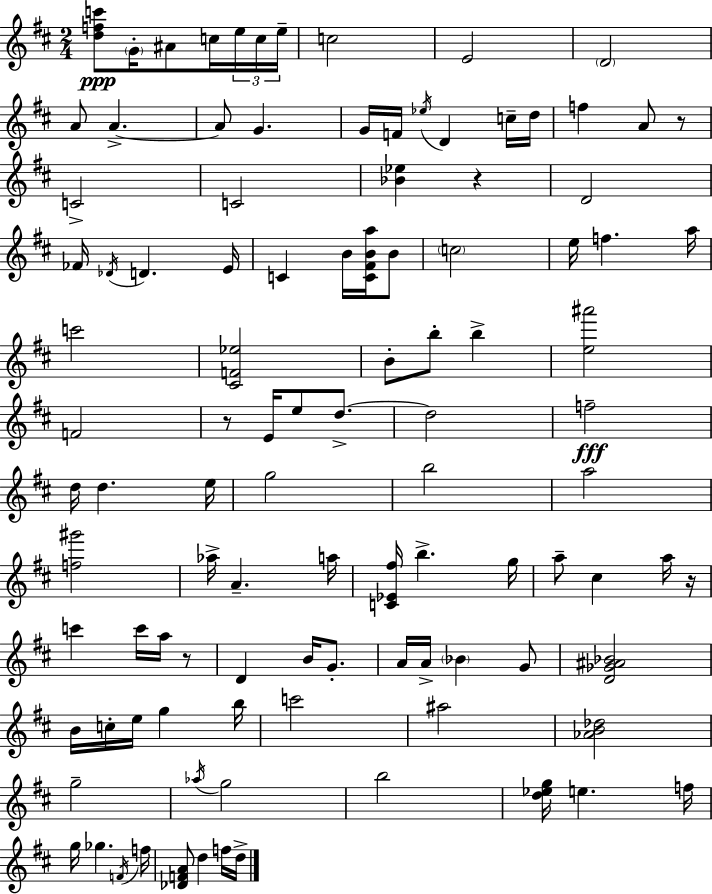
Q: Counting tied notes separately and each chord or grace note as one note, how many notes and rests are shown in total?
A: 105